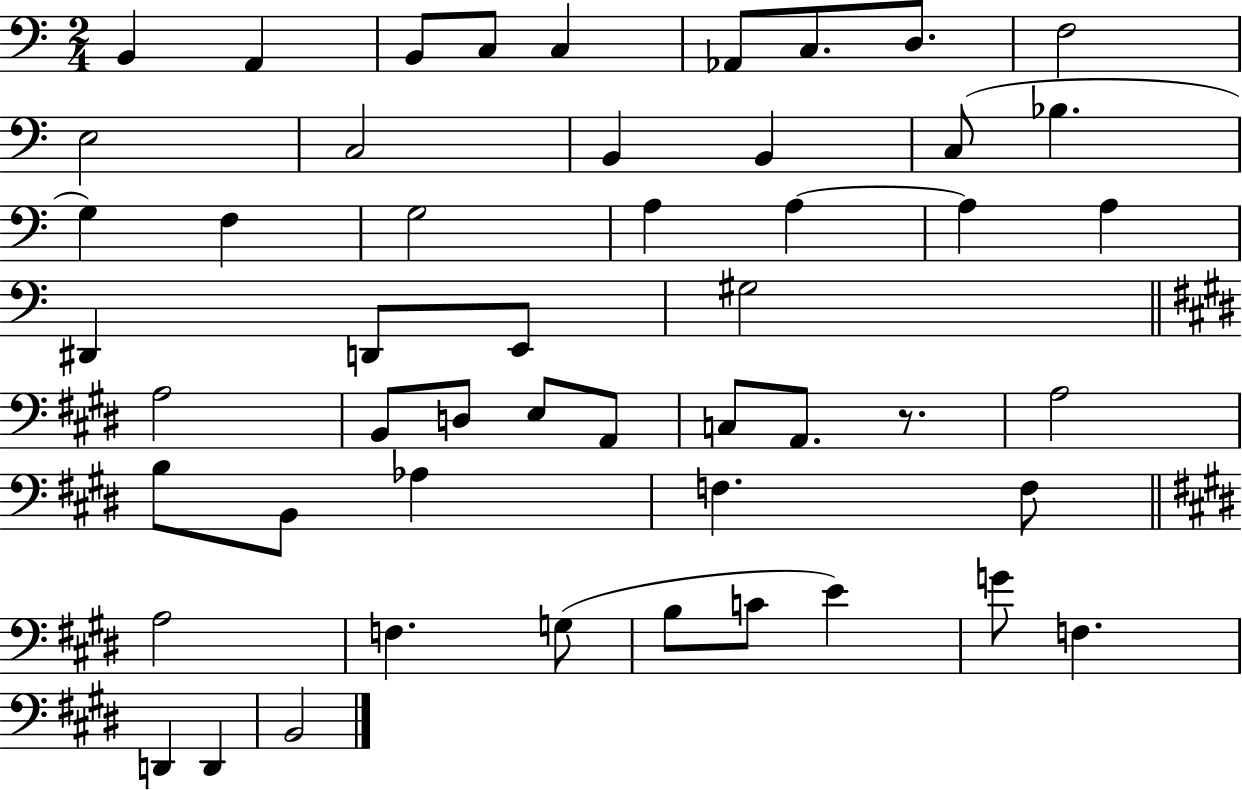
X:1
T:
M:2/4
L:1/8
K:C clef=bass
B,,2 A,,2 | B,, C, C,2 | _A,, C,3/2 D,3/2 | F,4 |
E,4 | C,4 | B,,2 B,,2 | (C, _B,3 |
G,2) F,2 | G,4 | A,2 A,2- | A,2 A,2 |
^D,,2 =D,, E,, | ^G,4 ||
K:E clef=bass
A,4 | B,, =D, E, A,, | =C, A,,3/2 z3/2 | A,4 |
B, B,, _A,2 | =F,3 =F, ||
K:E clef=bass
A,4 | =F,3 (=G, | B, =C E2) | =G =F,3 |
=D,,2 =D,,2 | B,,4 |]